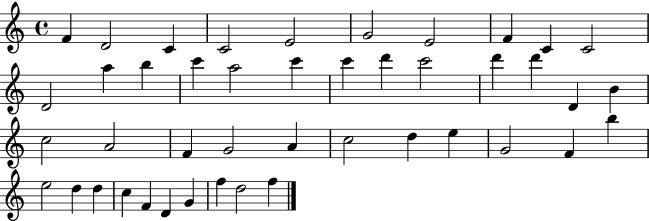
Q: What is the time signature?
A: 4/4